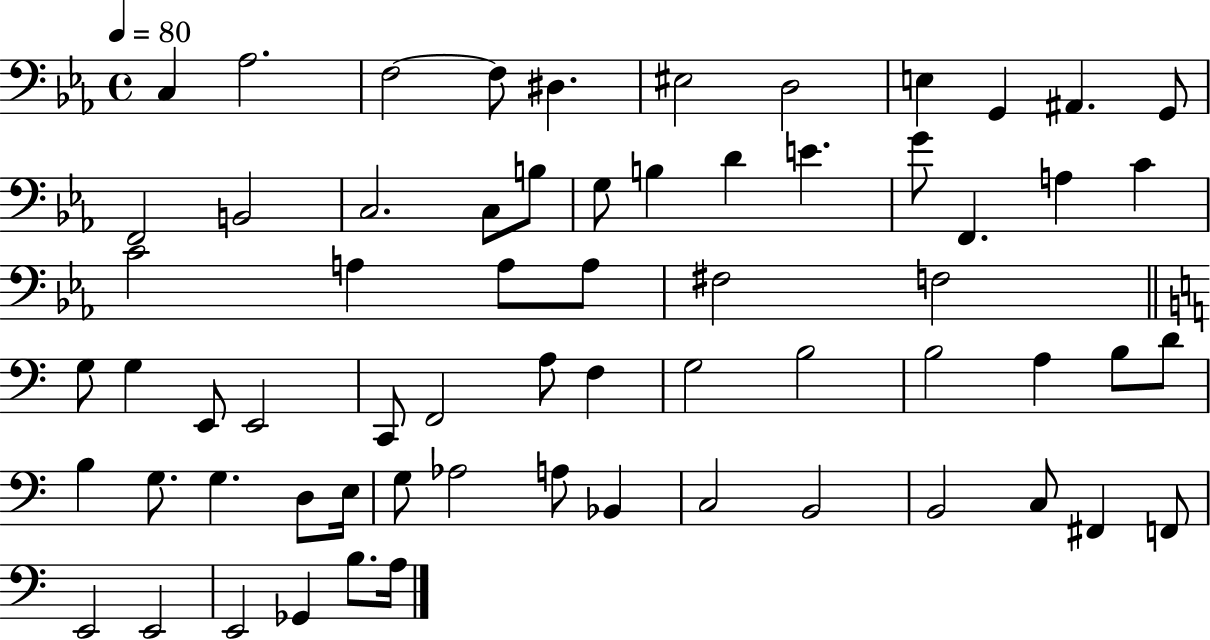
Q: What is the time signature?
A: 4/4